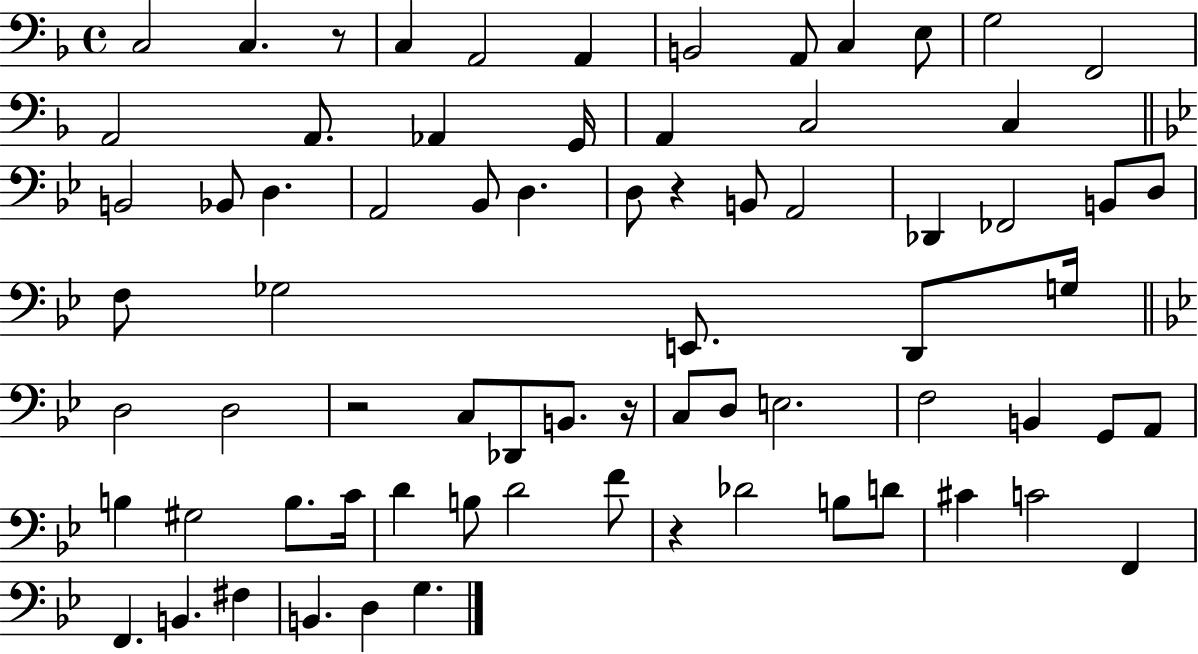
X:1
T:
M:C
L:1/8
K:F clef=bass
C,4 C,3 z | C,2 A,,4 A,,2 | =B,,4 A,, C,2 E, | G,4 F,,4 |
A,,4 A,,3/2 _A,,2 G,,/2 | A,,2 C,4 C,2 ||
K:Bb clef=bass
=B,,4 _B,, D,3 | A,,4 B,, D,3 | D, z2 =B,, A,,4 | _D,,2 _F,,4 =B,, =D, |
F, _G,4 =E,,3/2 D,, =G,/2 ||
K:Bb clef=bass
D,4 D,4 | z4 C, _D,, =B,,3/2 z/2 | C, D, =E,6 | F,4 =B,,2 G,, A,, |
=B,2 ^G,4 =B,3/2 C/2 | D2 =B, D4 F | z2 _D4 =B, =D | ^C2 =C4 F,,2 |
F,,3 =B,,3 ^F,2 | =B,,3 D,2 G,3 |]